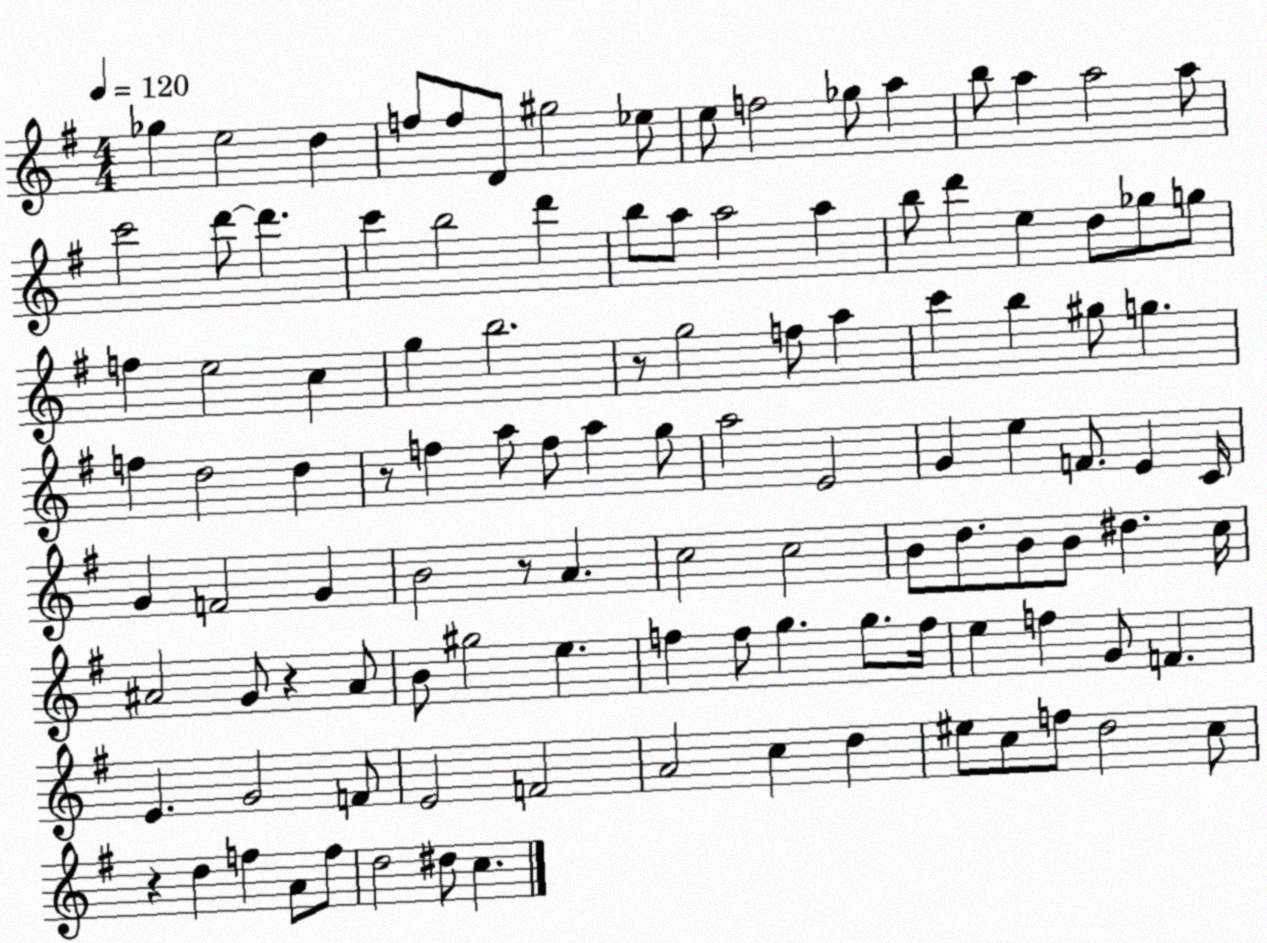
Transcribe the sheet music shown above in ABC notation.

X:1
T:
M:4/4
L:1/8
Q:1/4=120
K:G
_g2 e4 d2 | =f =f D ^g4 _e | e =f4 _g a2 | b a2 a4 a |
c'4 d'- d'3 | c'2 b4 d'2 | b a a4 a2 | b d'2 e2 d _g =g |
=f2 e4 c2 | g2 b6 | z g4 =f a2 | c'2 b2 ^g =g3 |
=f2 d4 d2 | z =f2 a =f a2 g | a4 E4 | G2 e2 =F3/2 E2 C/2 |
G2 =F4 G2 | B4 z A3 | c4 c4 | B d3/2 B B ^d3 c/2 |
^A4 G z2 ^A | B ^g4 e3 | =f2 =f g3 g3/2 =f/2 | e2 =f2 G =F3 |
E3 G4 =F | E4 =F4 | A4 c2 d2 | ^e c =f d4 c |
z2 d2 =f2 A =f | d4 ^d c3 |]